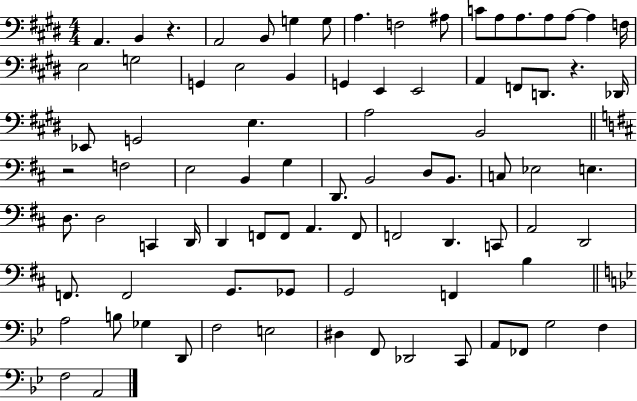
{
  \clef bass
  \numericTimeSignature
  \time 4/4
  \key e \major
  a,4. b,4 r4. | a,2 b,8 g4 g8 | a4. f2 ais8 | c'8 a8 a8. a8 a8~ a4 f16 | \break e2 g2 | g,4 e2 b,4 | g,4 e,4 e,2 | a,4 f,8 d,8. r4. des,16 | \break ees,8 g,2 e4. | a2 b,2 | \bar "||" \break \key d \major r2 f2 | e2 b,4 g4 | d,8. b,2 d8 b,8. | c8 ees2 e4. | \break d8. d2 c,4 d,16 | d,4 f,8 f,8 a,4. f,8 | f,2 d,4. c,8 | a,2 d,2 | \break f,8. f,2 g,8. ges,8 | g,2 f,4 b4 | \bar "||" \break \key bes \major a2 b8 ges4 d,8 | f2 e2 | dis4 f,8 des,2 c,8 | a,8 fes,8 g2 f4 | \break f2 a,2 | \bar "|."
}